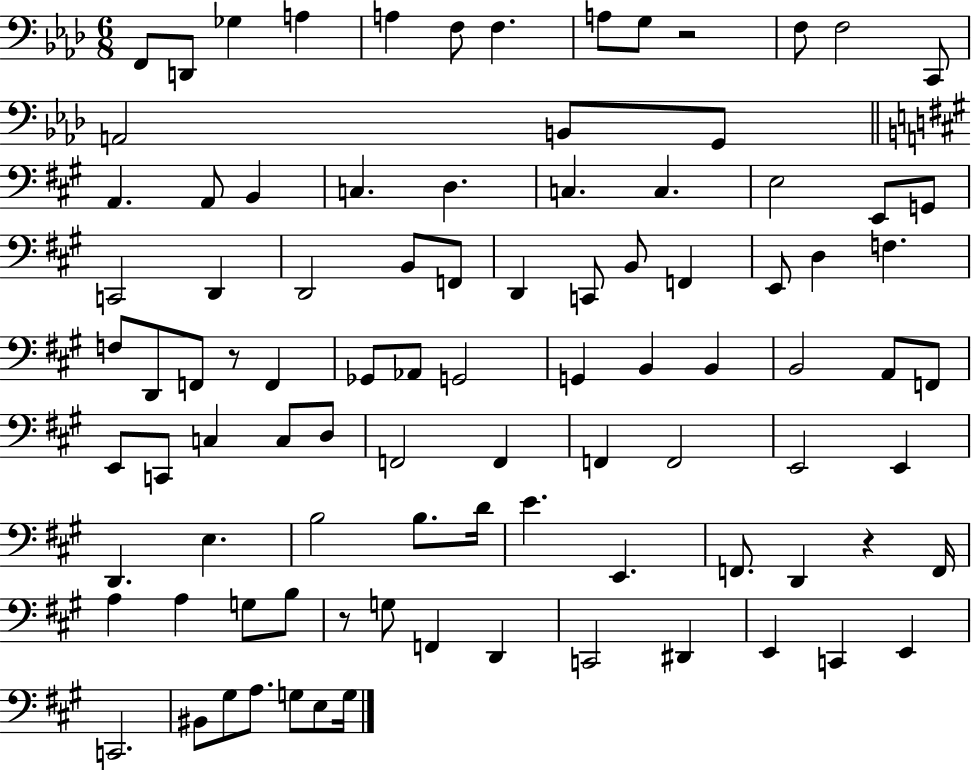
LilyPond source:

{
  \clef bass
  \numericTimeSignature
  \time 6/8
  \key aes \major
  f,8 d,8 ges4 a4 | a4 f8 f4. | a8 g8 r2 | f8 f2 c,8 | \break a,2 b,8 g,8 | \bar "||" \break \key a \major a,4. a,8 b,4 | c4. d4. | c4. c4. | e2 e,8 g,8 | \break c,2 d,4 | d,2 b,8 f,8 | d,4 c,8 b,8 f,4 | e,8 d4 f4. | \break f8 d,8 f,8 r8 f,4 | ges,8 aes,8 g,2 | g,4 b,4 b,4 | b,2 a,8 f,8 | \break e,8 c,8 c4 c8 d8 | f,2 f,4 | f,4 f,2 | e,2 e,4 | \break d,4. e4. | b2 b8. d'16 | e'4. e,4. | f,8. d,4 r4 f,16 | \break a4 a4 g8 b8 | r8 g8 f,4 d,4 | c,2 dis,4 | e,4 c,4 e,4 | \break c,2. | bis,8 gis8 a8. g8 e8 g16 | \bar "|."
}